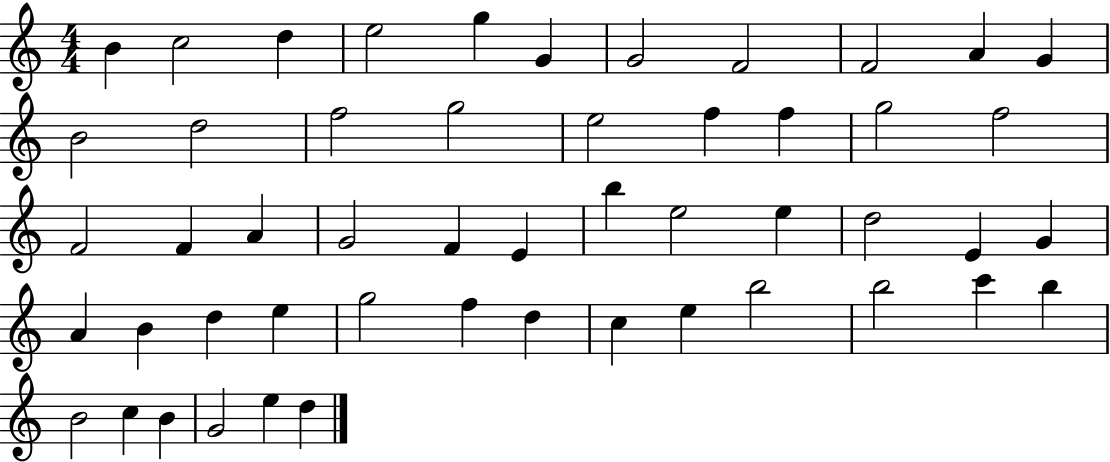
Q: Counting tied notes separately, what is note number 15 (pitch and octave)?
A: G5